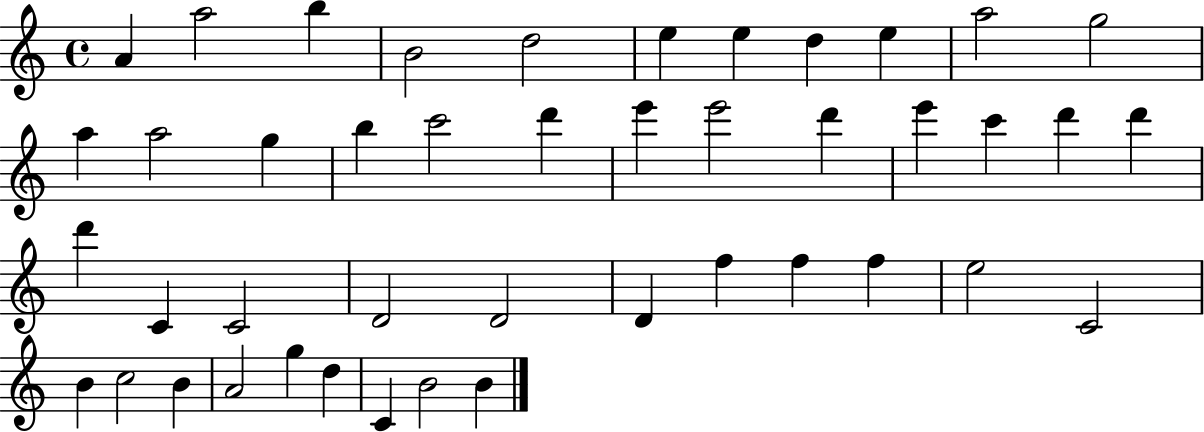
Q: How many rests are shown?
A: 0